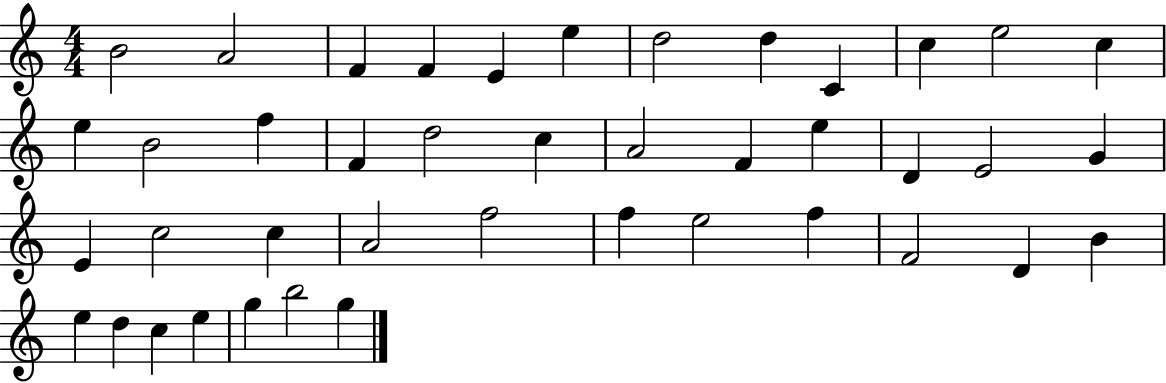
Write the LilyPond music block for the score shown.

{
  \clef treble
  \numericTimeSignature
  \time 4/4
  \key c \major
  b'2 a'2 | f'4 f'4 e'4 e''4 | d''2 d''4 c'4 | c''4 e''2 c''4 | \break e''4 b'2 f''4 | f'4 d''2 c''4 | a'2 f'4 e''4 | d'4 e'2 g'4 | \break e'4 c''2 c''4 | a'2 f''2 | f''4 e''2 f''4 | f'2 d'4 b'4 | \break e''4 d''4 c''4 e''4 | g''4 b''2 g''4 | \bar "|."
}